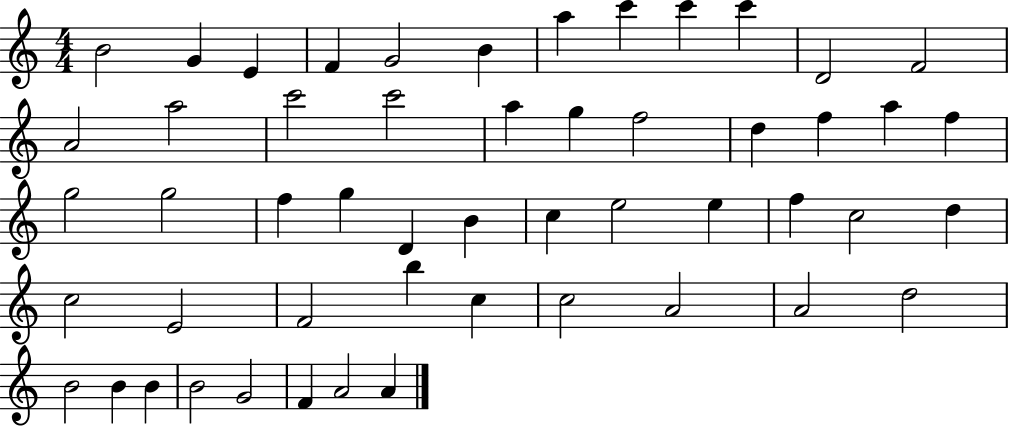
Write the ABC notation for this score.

X:1
T:
M:4/4
L:1/8
K:C
B4 G2 E2 | F2 G4 B2 | a2 c'2 c'2 c'2 | D4 F4 |
A4 a4 | c'4 c'4 | a2 g2 f4 | d2 f2 a2 f2 |
g4 g4 | f2 g2 D2 B2 | c2 e4 e2 | f2 c4 d2 |
c4 E4 | F4 b2 c2 | c4 A4 | A4 d4 |
B4 B2 B2 | B4 G4 | F2 A4 A2 |]